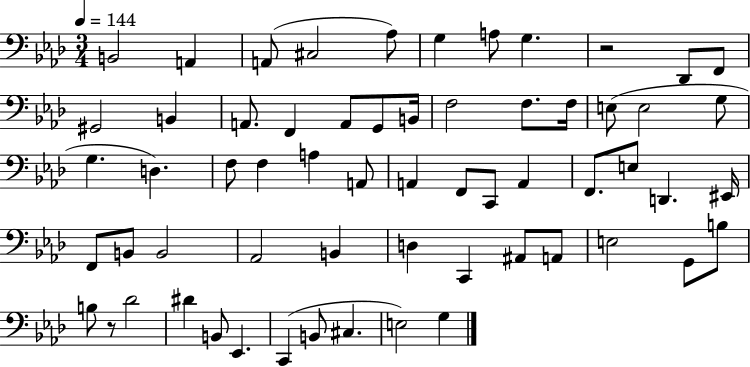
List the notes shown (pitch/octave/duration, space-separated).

B2/h A2/q A2/e C#3/h Ab3/e G3/q A3/e G3/q. R/h Db2/e F2/e G#2/h B2/q A2/e. F2/q A2/e G2/e B2/s F3/h F3/e. F3/s E3/e E3/h G3/e G3/q. D3/q. F3/e F3/q A3/q A2/e A2/q F2/e C2/e A2/q F2/e. E3/e D2/q. E#2/s F2/e B2/e B2/h Ab2/h B2/q D3/q C2/q A#2/e A2/e E3/h G2/e B3/e B3/e R/e Db4/h D#4/q B2/e Eb2/q. C2/q B2/e C#3/q. E3/h G3/q